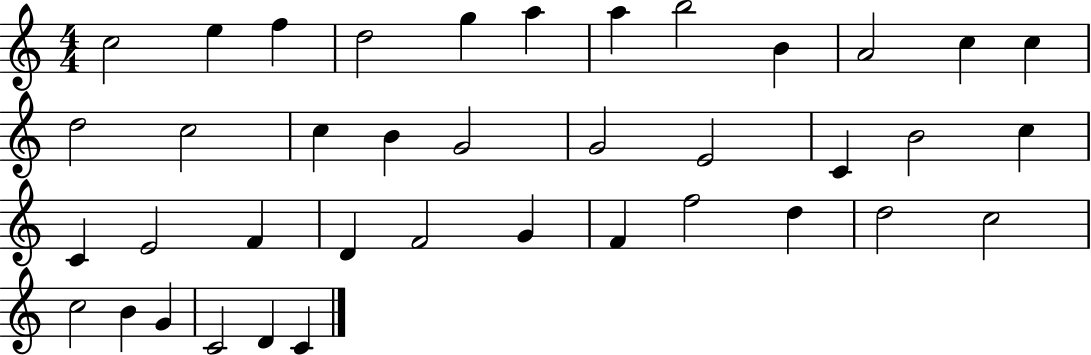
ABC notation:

X:1
T:
M:4/4
L:1/8
K:C
c4 e2 f2 | d4 g2 a2 | a2 b4 B2 | A4 c2 c2 |
d4 c4 | c2 B2 G4 | G4 E4 | C2 B4 c2 |
C2 E4 F2 | D2 F4 G2 | F2 f4 d2 | d4 c4 |
c4 B2 G2 | C4 D2 C2 |]